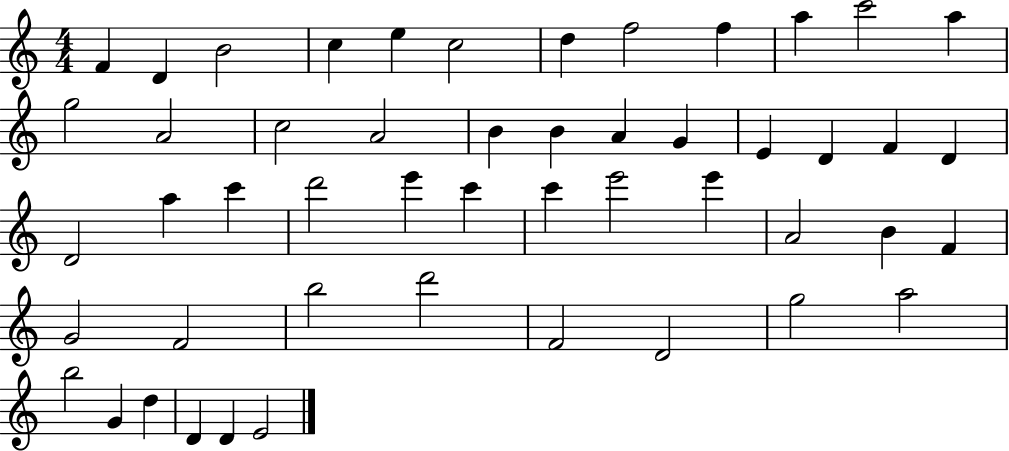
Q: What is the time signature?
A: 4/4